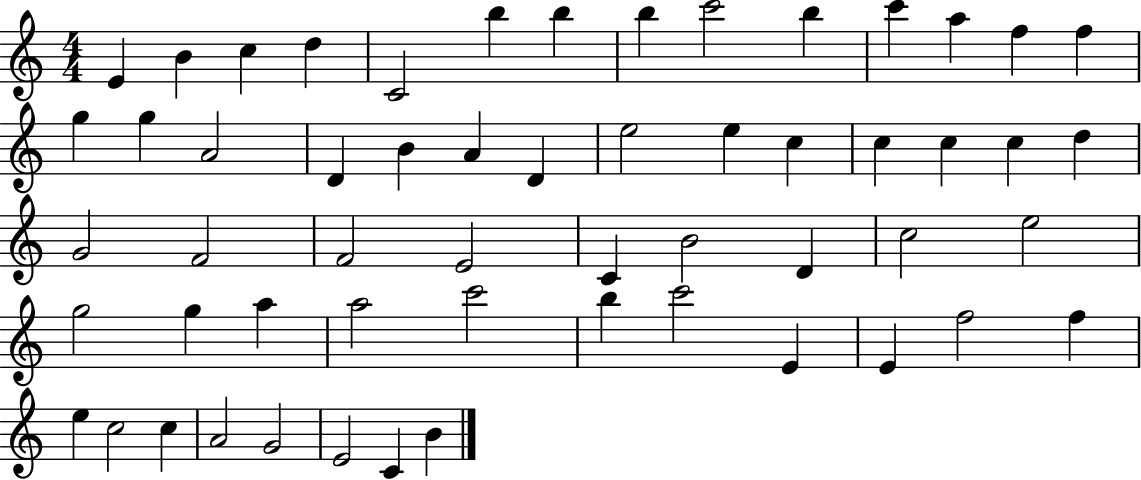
X:1
T:
M:4/4
L:1/8
K:C
E2 B2 c2 d2 | C4 b2 b2 | b2 c'4 b2 | c'2 a2 f2 f2 |
g2 g2 A4 | D2 B2 A2 D2 | e4 e2 c2 | c2 c2 c2 d2 |
G4 F4 | F4 E4 | C2 B4 D2 | c4 e4 |
g4 g2 a2 | a4 c'4 | b2 c'4 E2 | E2 f4 f2 |
e2 c4 c2 | A4 G4 | E4 C2 B2 |]